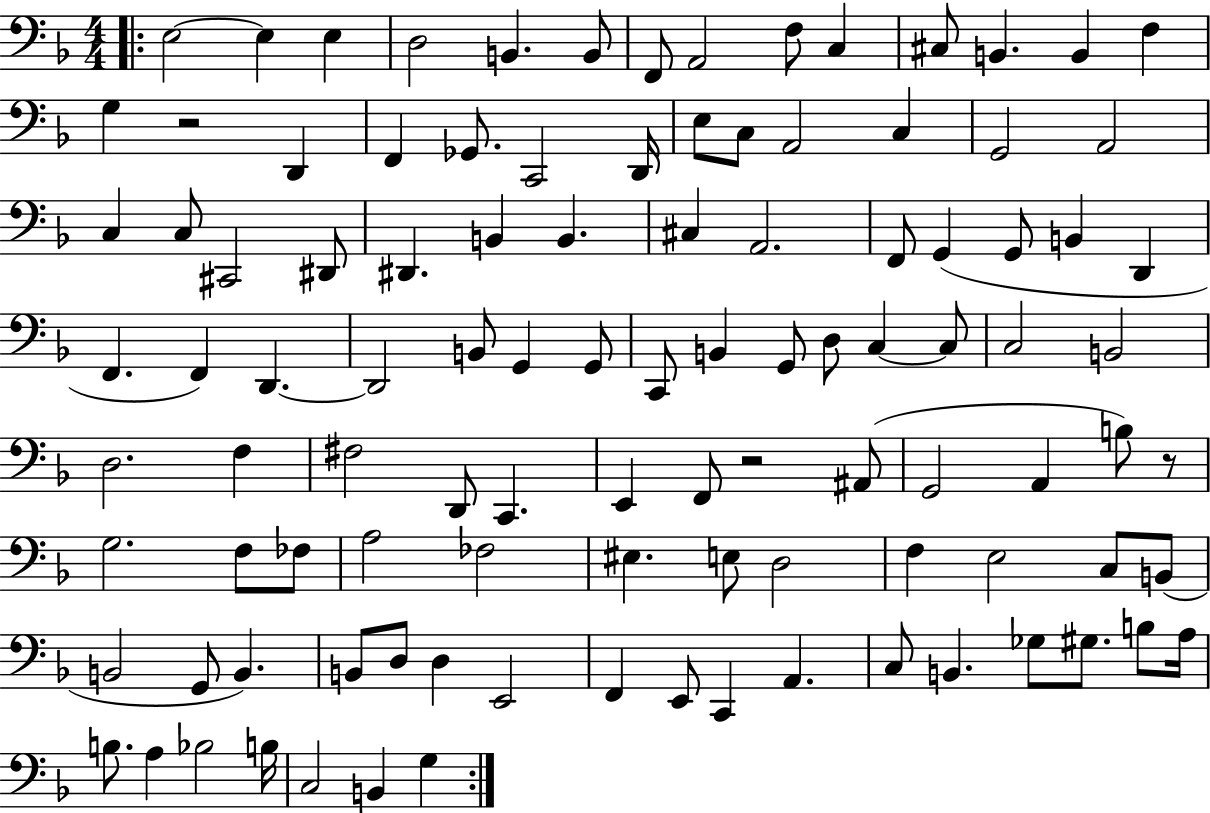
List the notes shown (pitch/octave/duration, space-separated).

E3/h E3/q E3/q D3/h B2/q. B2/e F2/e A2/h F3/e C3/q C#3/e B2/q. B2/q F3/q G3/q R/h D2/q F2/q Gb2/e. C2/h D2/s E3/e C3/e A2/h C3/q G2/h A2/h C3/q C3/e C#2/h D#2/e D#2/q. B2/q B2/q. C#3/q A2/h. F2/e G2/q G2/e B2/q D2/q F2/q. F2/q D2/q. D2/h B2/e G2/q G2/e C2/e B2/q G2/e D3/e C3/q C3/e C3/h B2/h D3/h. F3/q F#3/h D2/e C2/q. E2/q F2/e R/h A#2/e G2/h A2/q B3/e R/e G3/h. F3/e Fb3/e A3/h Fb3/h E#3/q. E3/e D3/h F3/q E3/h C3/e B2/e B2/h G2/e B2/q. B2/e D3/e D3/q E2/h F2/q E2/e C2/q A2/q. C3/e B2/q. Gb3/e G#3/e. B3/e A3/s B3/e. A3/q Bb3/h B3/s C3/h B2/q G3/q